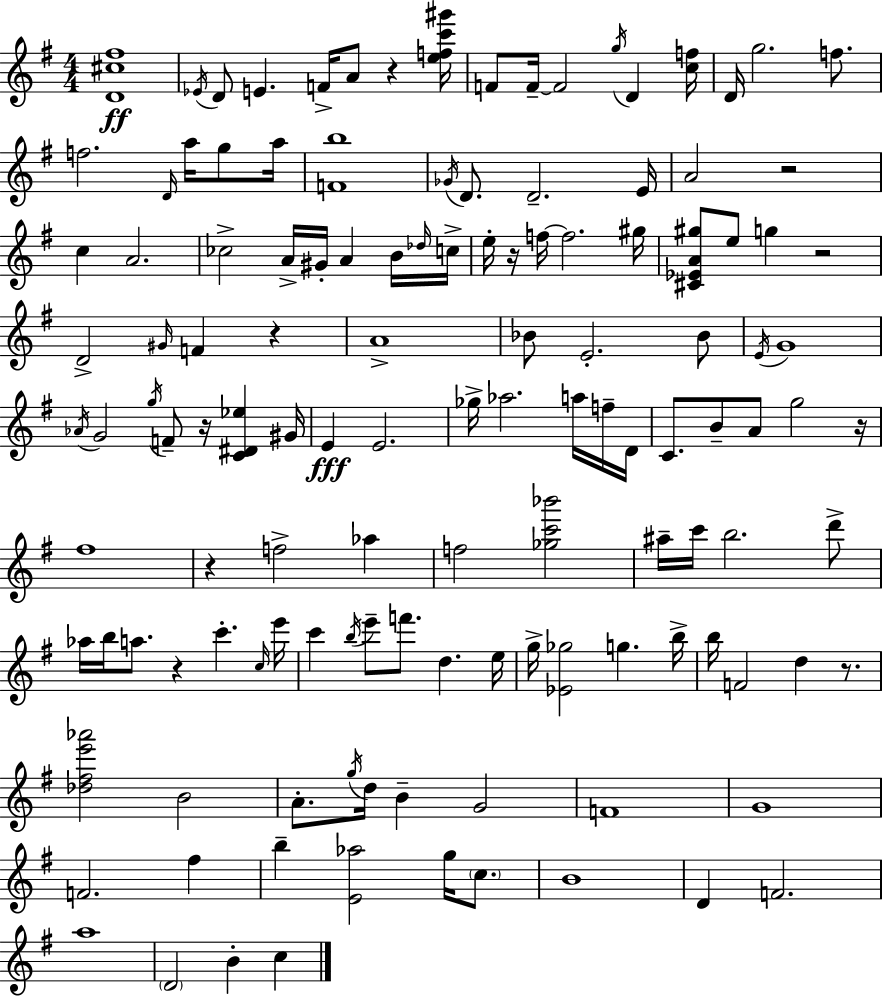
{
  \clef treble
  \numericTimeSignature
  \time 4/4
  \key g \major
  <d' cis'' fis''>1\ff | \acciaccatura { ees'16 } d'8 e'4. f'16-> a'8 r4 <e'' f'' c''' gis'''>16 | f'8 f'16--~ f'2 \acciaccatura { g''16 } d'4 <c'' f''>16 | d'16 g''2. f''8. | \break f''2. \grace { d'16 } a''16 g''8 a''16 | <f' b''>1 | \acciaccatura { ges'16 } d'8. d'2.-- e'16 | a'2 r2 | \break c''4 a'2. | ces''2-> a'16-> gis'16-. a'4 b'16 \grace { des''16 } c''16-> | e''16-. r16 f''16~ f''2. gis''16 | <cis' ees' a' gis''>8 e''8 g''4 r2 | \break d'2-> \grace { gis'16 } f'4 r4 | a'1-> | bes'8 e'2.-. bes'8 | \acciaccatura { e'16 } g'1 | \break \acciaccatura { aes'16 } g'2 \acciaccatura { g''16 } f'8-- r16 <c' dis' ees''>4 gis'16 | e'4\fff e'2. | ges''16-> aes''2. a''16 f''16-- d'16 | c'8. b'8-- a'8 g''2 r16 | \break fis''1 | r4 f''2-> aes''4 | f''2 <ges'' c''' bes'''>2 | ais''16-- c'''16 b''2. d'''8-> | \break aes''16 b''16 a''8. r4 c'''4.-. \grace { c''16 } e'''16 | c'''4 \acciaccatura { b''16 } e'''8-- f'''8. d''4. e''16 | g''16-> <ees' ges''>2 g''4. b''16-> | b''16 f'2 d''4 r8. | \break <des'' fis'' e''' aes'''>2 b'2 | a'8.-. \acciaccatura { g''16 } d''16 b'4-- g'2 | f'1 | g'1 | \break f'2. fis''4 | b''4-- <e' aes''>2 g''16 \parenthesize c''8. | b'1 | d'4 f'2. | \break a''1 | \parenthesize d'2 b'4-. c''4 | \bar "|."
}